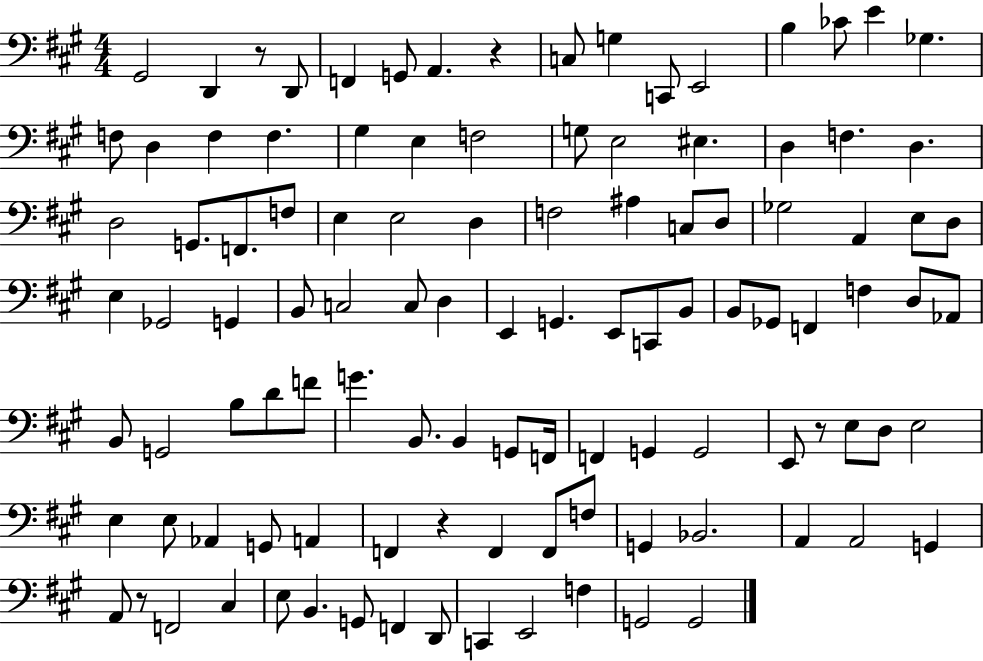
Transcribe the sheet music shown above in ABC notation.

X:1
T:
M:4/4
L:1/8
K:A clef=bass
G,,4 D,,2 z D,, | =F,,2 =G,, A,,3 z2 | =C, =G,2 =C,, E,,4 | B,2 _C E2 _G,3 |
=F, D,2 =F,2 =F,3 | G,2 E,2 =F,4 | =G, E,4 ^E,3 | D,2 =F,3 D,3 |
D,4 =G,,3/2 =F,,3/2 =F, | E,2 E,4 D,2 | =F,4 ^A,2 =C, D, | _G,4 A,,2 E, D, |
E,2 _G,,4 =G,,2 | B,, =C,4 =C, D,2 | E,,2 =G,,3 E,, =C,, B,, | B,, _G,, =F,,2 =F,2 D, _A,, |
B,, =G,,4 B, D =F | =G3 B,,3/2 B,,2 =G,, =F,,/2 | =F,,2 =G,,2 =G,,4 | E,, z E, D, E,4 |
E,2 E, _A,,2 =G,, =A,,2 | =F,,2 z2 =F,,2 =F,, =F, | =G,,2 _B,,6 | A,,2 A,,4 =G,,2 |
A,, z =F,,4 C,2 | E, B,,3 =G,, =F,,2 D,, | =C,,2 E,,4 =F,2 | =G,,4 =G,,4 |]